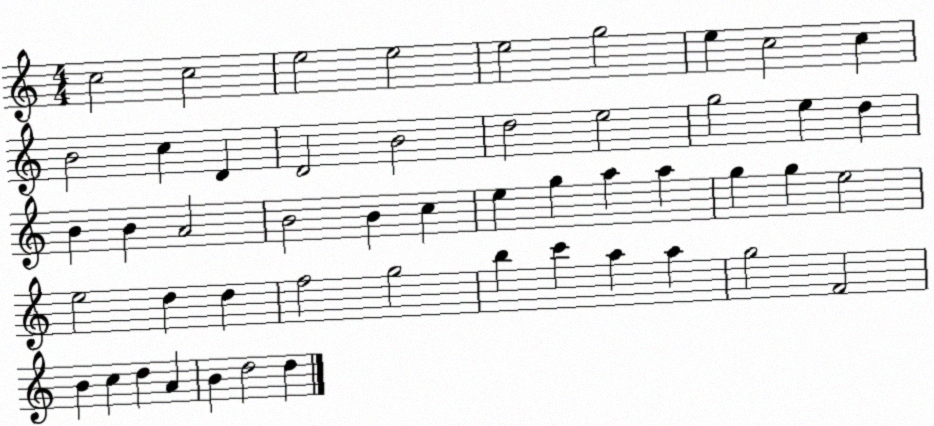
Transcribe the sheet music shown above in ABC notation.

X:1
T:
M:4/4
L:1/8
K:C
c4 c4 | e4 e4 | e4 g4 | e2 c4 c2 |
B4 c2 D2 | D4 B4 | d4 e4 | g4 e2 d2 |
B2 B2 A4 | B4 B2 c2 | e2 g2 a2 a2 | g2 g2 e4 |
e4 d2 d2 | f4 g4 | b2 c'2 a2 a2 | g4 F4 |
B2 c2 d2 A2 | B2 d4 d2 |]